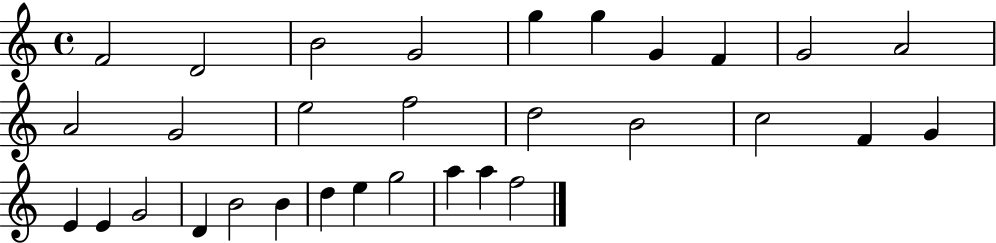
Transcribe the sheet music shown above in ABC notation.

X:1
T:
M:C
L:1/8
K:C
F4 D4 | B4 G4 | g2 g2 G2 F2 | G4 A4 |
A4 G4 | e4 f4 | d4 B4 | c4 F2 G2 |
E2 E2 G4 | D2 B4 B2 | d2 e2 g4 | a2 a2 f4 |]